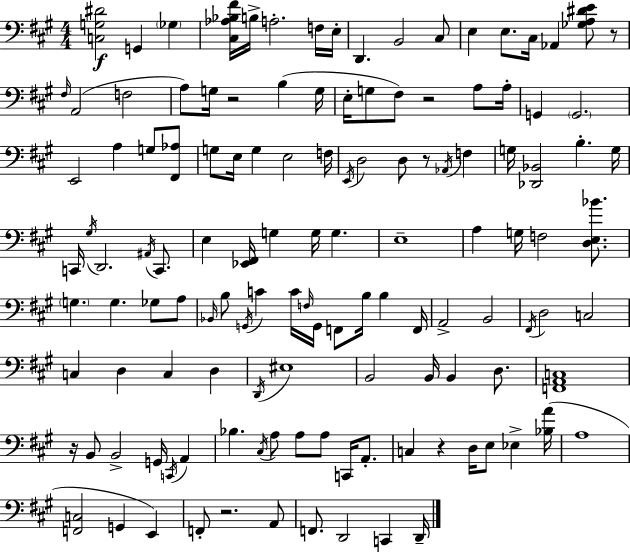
X:1
T:
M:4/4
L:1/8
K:A clef=bass
!f![=C,=G,^D]4 =G,,2 _G,2 | [C,_A,_B,F]/2 !accent!=B,/2 .=A,6 =F,/2 .E,/2 | D,,3 B,,4 C, | E,2 E,3/2 C,/2 _A,,2 [_G,=A,^DE] z |
{F,/2} (A,,4 =F,4 | A,) =G,/2 z4 (B,2 =G,/2 | .E,/2 =G, F,) z4 A, .A,/2 | =G,,2 =G,,6 |
E,,4 A,2 =G, [F,,_A,] | =G, E,/2 =G,2 E,4 =F,/2 | {/E,,/2} D,4 D, z {/_A,,/2} =F,2 | =G,/2 [_D,,_B,,]4 .=B,3 =G,/2 |
=C,,/2 {/G,/2} D,,6 {/^A,,/2} =C,,3/2 | E,2 [_E,,F,,]/2 =G,2 =G,/2 =G,3 | !tenuto!E,8 | A,2 =G,/2 =F,4 [D,E,_B]3/2 |
=G,3 =G,3 _G, A, | {_B,,/2} =B, {/=G,,/2} =C2 =C/2 {=F,/2} =G,,/2 =F,, =B,/2 =B,2 =F,,/2 | !accent!A,,4 B,,4 | {/F,,/2} D,4 =C,4 |
=C,2 D,2 =C,2 D,2 | {/D,,/2} ^E,8 | B,,4 B,,/2 B,,2 D,3/2 | [=F,,A,,=C,]8 |
z/2 B,, !accent!B,,4 =G,,/2 {/=C,,/2} A,,2 | _B,3 {/C,/2} A, A, A, =C,,/2 .A,,3/2 | =C,2 z2 D,/2 E, !accent!_E,2 ([_B,A]/2 | A,8 |
[=F,,=C,]4 =G,,2 E,,2) | .=F,, z6 A,, | =F,,3/2 D,,4 =C,,2 !tenuto!D,,/2 |]